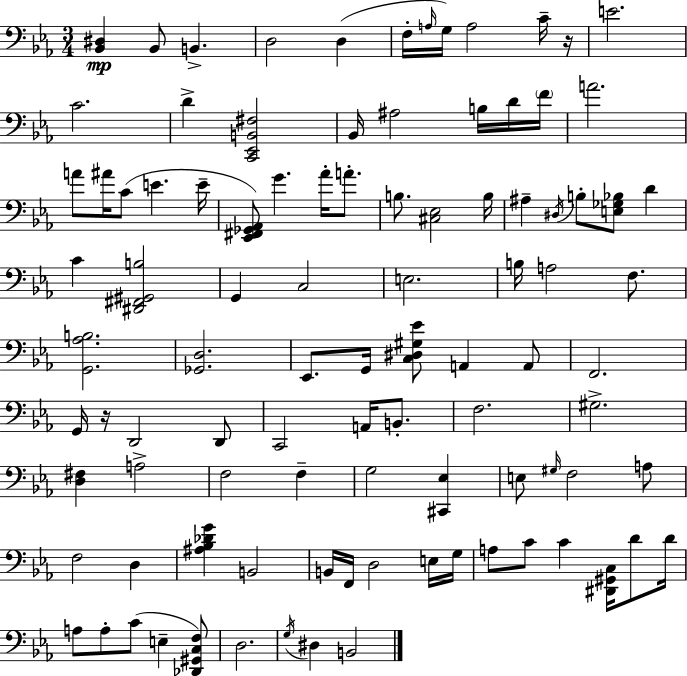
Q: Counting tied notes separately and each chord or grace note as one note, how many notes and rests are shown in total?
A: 97